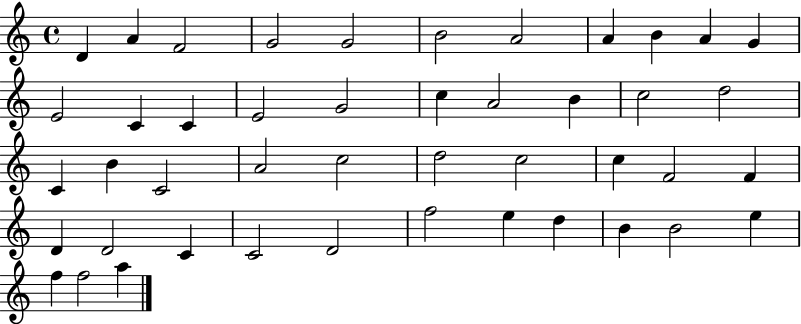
X:1
T:
M:C
L:1/8
K:C
D2 A2 F4 | G4 G4 | B4 A4 | A2 B2 A2 G2 |
E4 C2 C2 | E4 G4 | c2 A4 B2 | c4 d4 |
C2 B2 C4 | A4 c4 | d4 c4 | c2 F4 F2 |
D2 D4 C2 | C4 D4 | f4 e2 d2 | B2 B4 e2 |
f2 f4 a2 |]